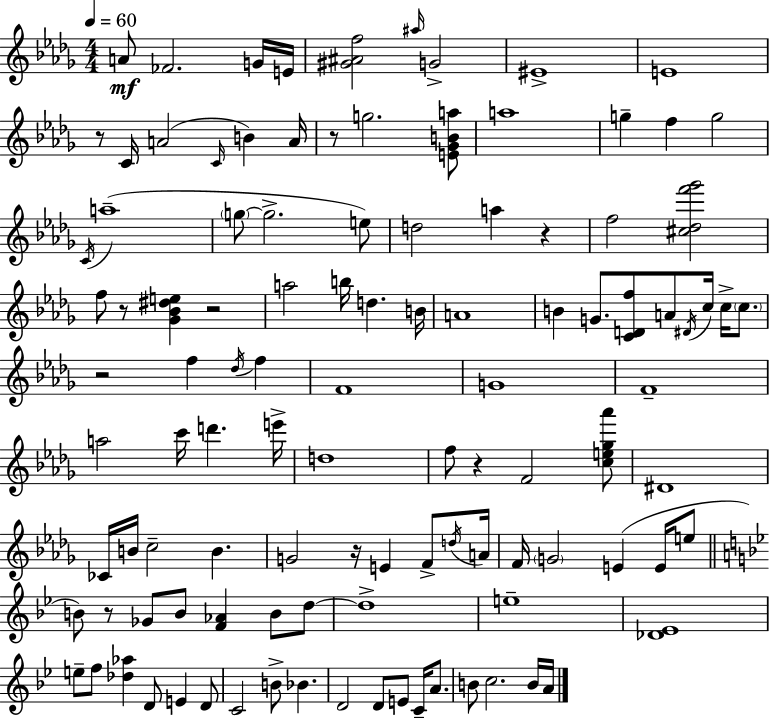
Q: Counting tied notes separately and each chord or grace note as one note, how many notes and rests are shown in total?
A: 109